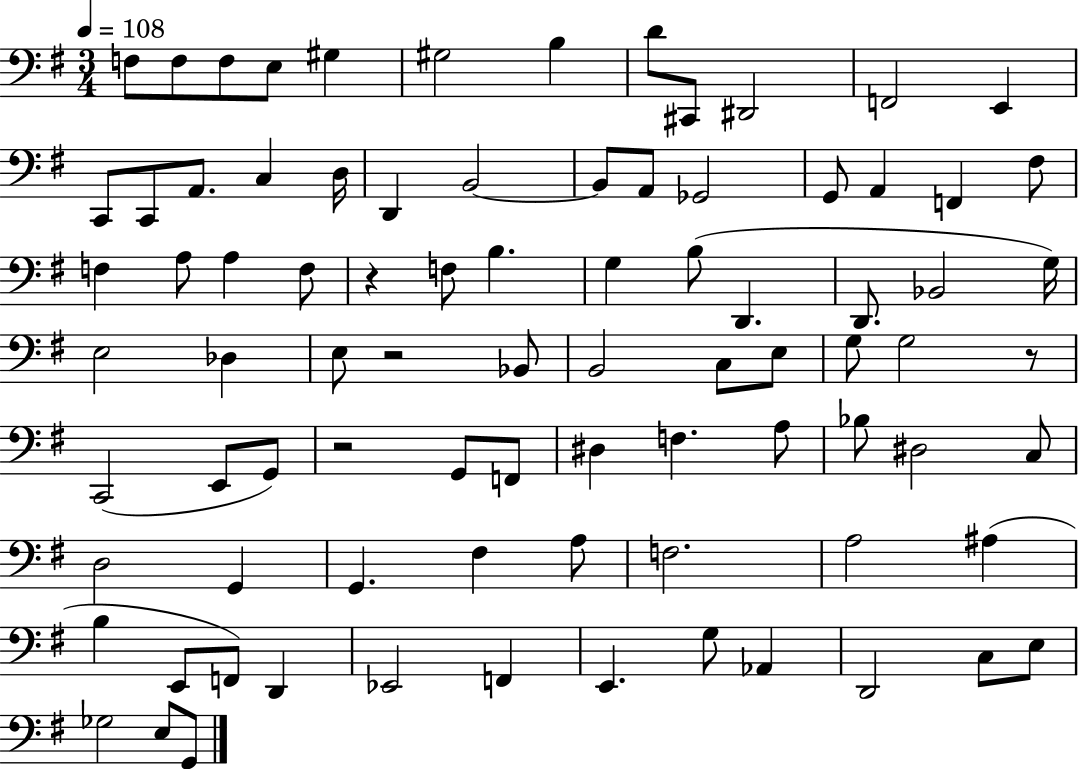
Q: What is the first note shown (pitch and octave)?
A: F3